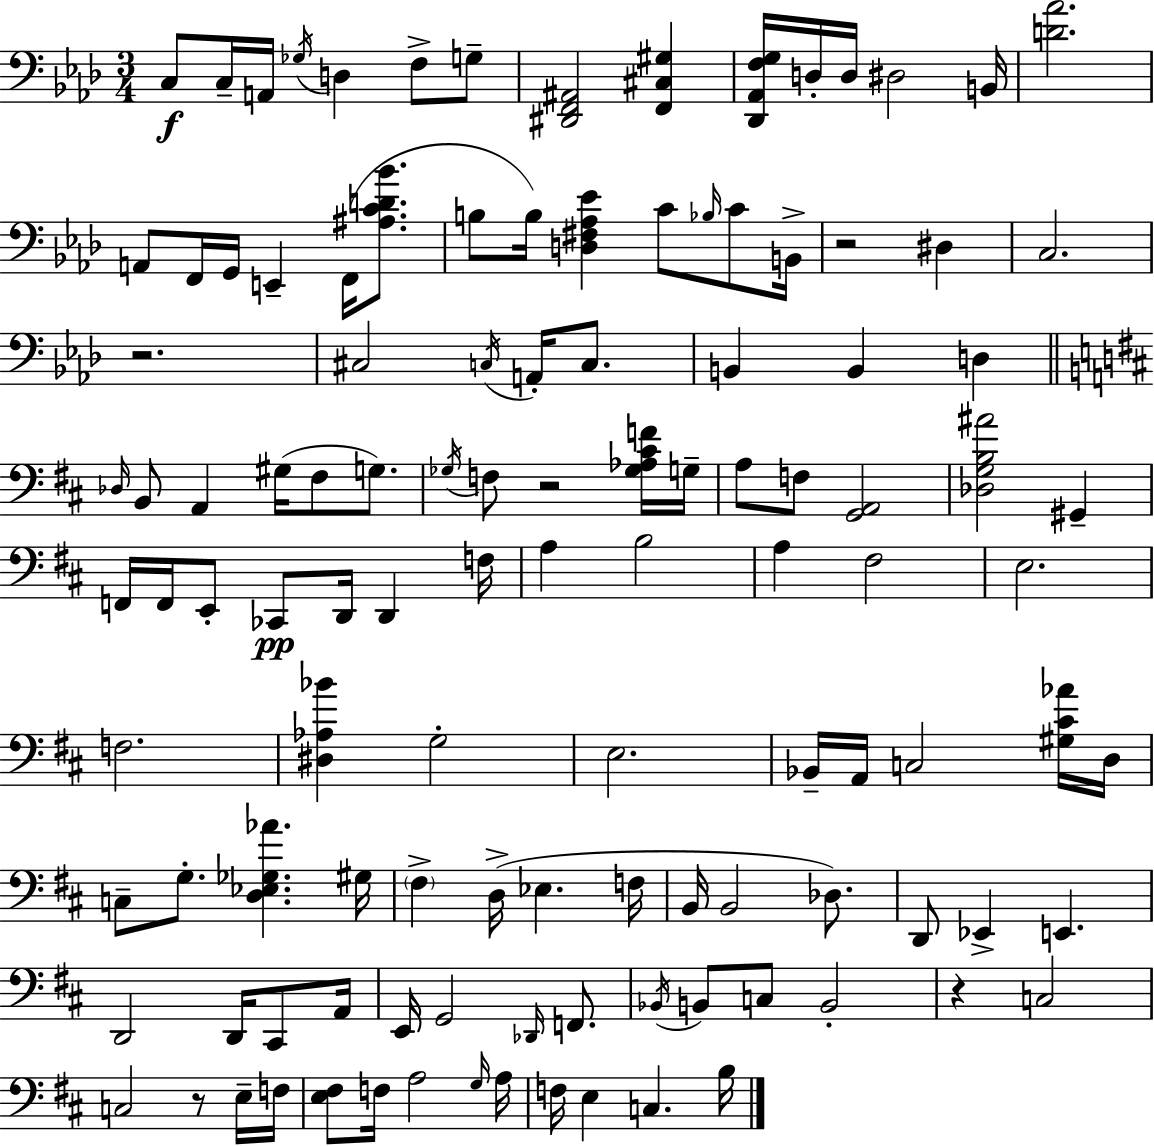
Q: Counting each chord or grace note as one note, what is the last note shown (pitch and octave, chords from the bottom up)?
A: B3